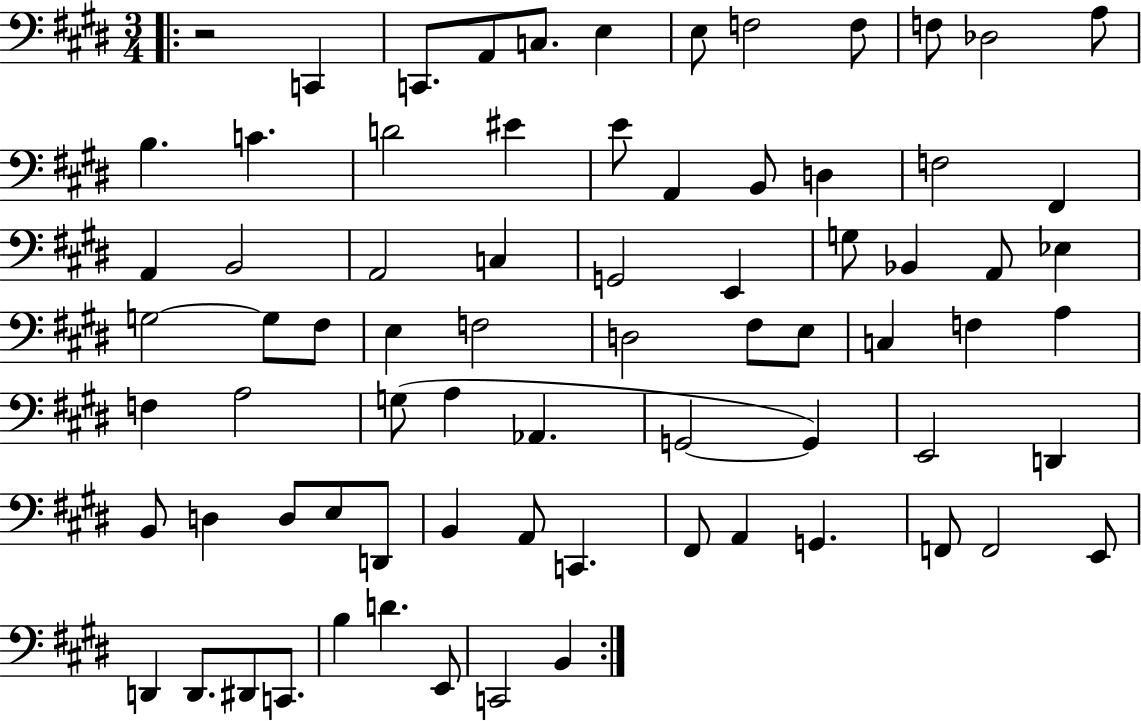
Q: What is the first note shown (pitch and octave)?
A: C2